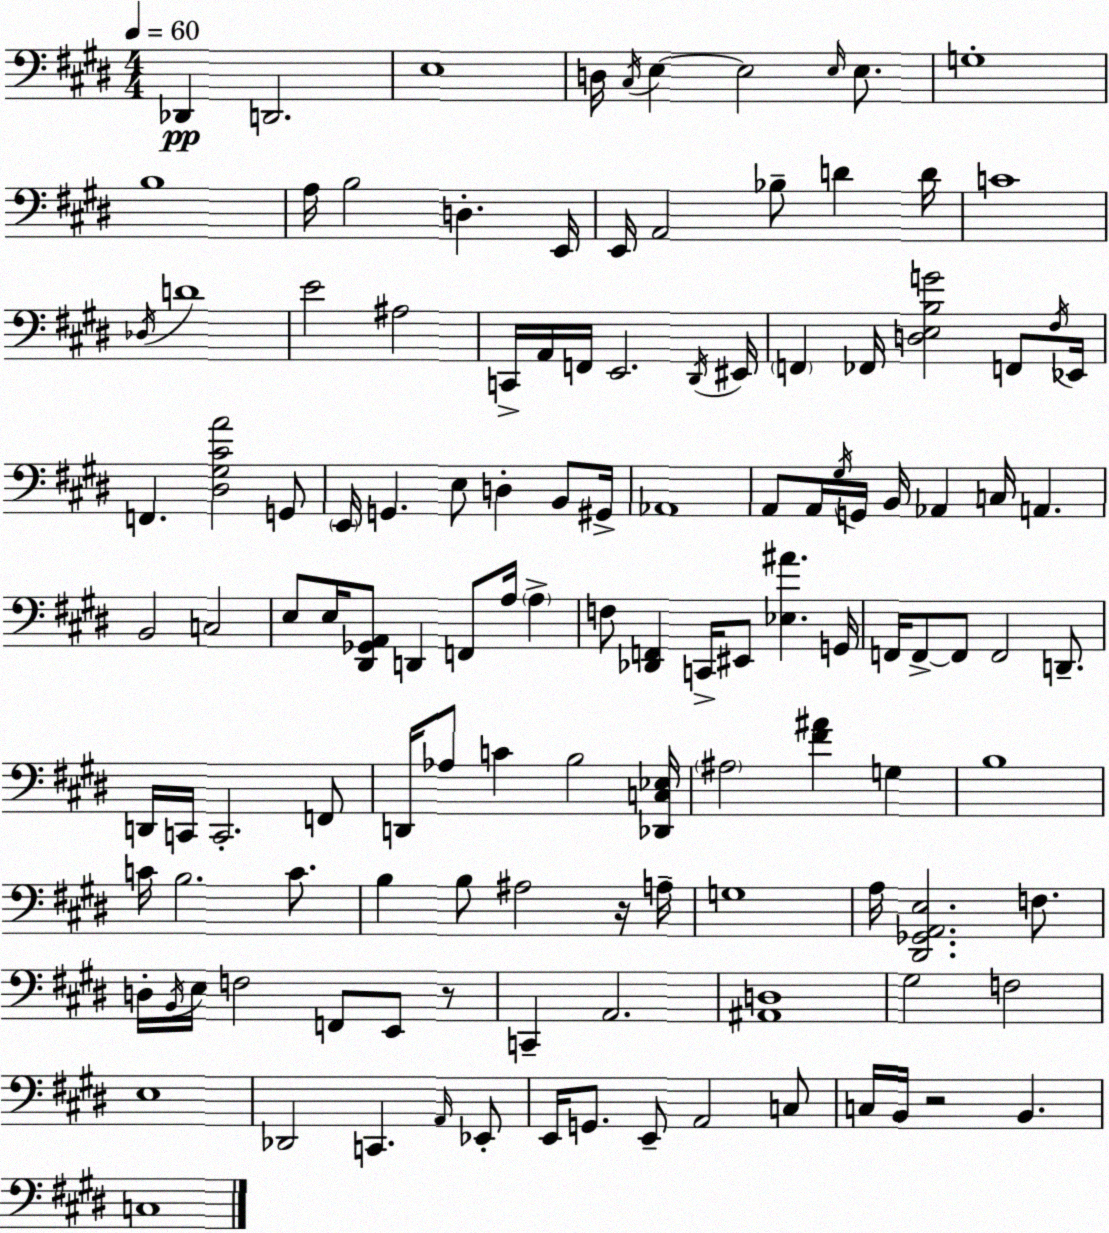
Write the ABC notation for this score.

X:1
T:
M:4/4
L:1/8
Q:1/4=60
K:E clef=bass
!pp!_D,,2 =D,,6 | E,8 | =D,/2 {/C,/2} E,2- E,4 {E,/2} E,3/2 | .=G,8 |
B,8 | A,/2 B,4 .=D,3 E,,/2 | E,,/2 A,,4 !tenuto!_B, =D2 =D/2 | =C8 |
{/_D,/2} =D8 | E4 ^A,4 | !accent!=C,,/2 A,,/2 =F,,/2 E,,6 {/D,,/2} ^E,,/2 | =F,,2 _F,,/2 [=D,E,B,=G]4 =F,, {/^F,/2} _E,,/2 |
=F,,3 [D,G,CA]4 =G,, | E,,/2 =G,,3 E, .=D,2 B,, !accent!^G,,/2 | _A,,8 | A,, A,,/2 {/G,/2} =G,,/2 B,,/2 _A,,2 =C,/2 =A,,3 |
B,,4 =C,4 | E, E,/2 [D,,_G,,A,,] =D,,2 =F,, A,/2 !accent!A,2 | =F, [_D,,=F,,]2 !accent!=C,,/2 ^E,, [_E,^A]3 =G,,/2 | =F,,/2 !accent!=F,,- =F,, =F,,4 !tenuto!=D,,3/2 |
=D,,/2 =C,,/2 .=C,,6 =F,, | =D,,/2 _A, =C2 B,4 [_D,,=C,_E,]/2 | ^A,4 [F^A]2 =G,2 | B,8 |
=C/2 B,6 =C3/2 | B,2 B, ^A,4 z/2 !tenuto!=A,/2 | =G,8 | A,/2 [D,,_G,,A,,E,]6 =F,3/2 |
.=D,/2 {/B,,/2} E,/2 =F,4 =F,, E,, z | !tenuto!=C,,2 A,,6 | [^A,,=D,]8 | G,4 =F,4 |
E,8 | _D,,4 =C,,3 {A,,/2} ._E,, | E,,/2 =G,,3/2 !tenuto!E,, A,,4 =C, | =C,/2 B,,/2 z4 B,,3 |
=C,8 |]